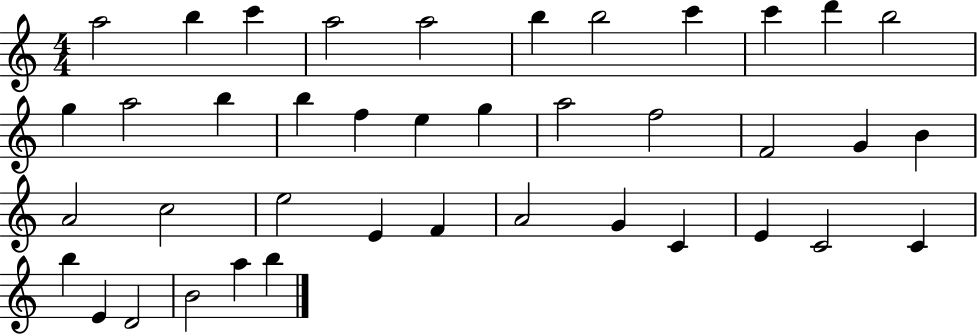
A5/h B5/q C6/q A5/h A5/h B5/q B5/h C6/q C6/q D6/q B5/h G5/q A5/h B5/q B5/q F5/q E5/q G5/q A5/h F5/h F4/h G4/q B4/q A4/h C5/h E5/h E4/q F4/q A4/h G4/q C4/q E4/q C4/h C4/q B5/q E4/q D4/h B4/h A5/q B5/q